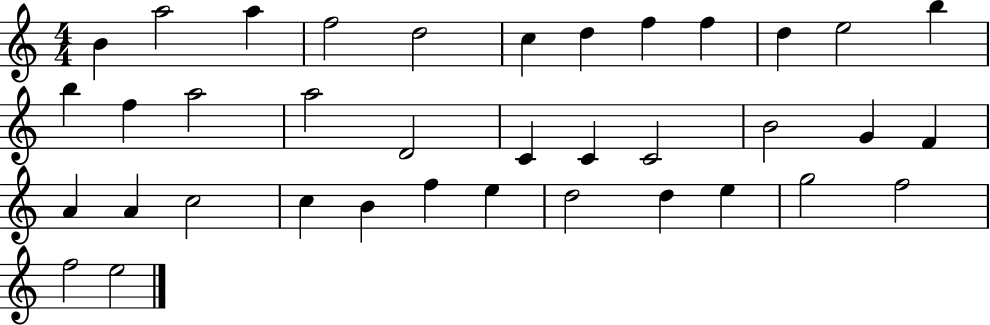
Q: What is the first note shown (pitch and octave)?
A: B4